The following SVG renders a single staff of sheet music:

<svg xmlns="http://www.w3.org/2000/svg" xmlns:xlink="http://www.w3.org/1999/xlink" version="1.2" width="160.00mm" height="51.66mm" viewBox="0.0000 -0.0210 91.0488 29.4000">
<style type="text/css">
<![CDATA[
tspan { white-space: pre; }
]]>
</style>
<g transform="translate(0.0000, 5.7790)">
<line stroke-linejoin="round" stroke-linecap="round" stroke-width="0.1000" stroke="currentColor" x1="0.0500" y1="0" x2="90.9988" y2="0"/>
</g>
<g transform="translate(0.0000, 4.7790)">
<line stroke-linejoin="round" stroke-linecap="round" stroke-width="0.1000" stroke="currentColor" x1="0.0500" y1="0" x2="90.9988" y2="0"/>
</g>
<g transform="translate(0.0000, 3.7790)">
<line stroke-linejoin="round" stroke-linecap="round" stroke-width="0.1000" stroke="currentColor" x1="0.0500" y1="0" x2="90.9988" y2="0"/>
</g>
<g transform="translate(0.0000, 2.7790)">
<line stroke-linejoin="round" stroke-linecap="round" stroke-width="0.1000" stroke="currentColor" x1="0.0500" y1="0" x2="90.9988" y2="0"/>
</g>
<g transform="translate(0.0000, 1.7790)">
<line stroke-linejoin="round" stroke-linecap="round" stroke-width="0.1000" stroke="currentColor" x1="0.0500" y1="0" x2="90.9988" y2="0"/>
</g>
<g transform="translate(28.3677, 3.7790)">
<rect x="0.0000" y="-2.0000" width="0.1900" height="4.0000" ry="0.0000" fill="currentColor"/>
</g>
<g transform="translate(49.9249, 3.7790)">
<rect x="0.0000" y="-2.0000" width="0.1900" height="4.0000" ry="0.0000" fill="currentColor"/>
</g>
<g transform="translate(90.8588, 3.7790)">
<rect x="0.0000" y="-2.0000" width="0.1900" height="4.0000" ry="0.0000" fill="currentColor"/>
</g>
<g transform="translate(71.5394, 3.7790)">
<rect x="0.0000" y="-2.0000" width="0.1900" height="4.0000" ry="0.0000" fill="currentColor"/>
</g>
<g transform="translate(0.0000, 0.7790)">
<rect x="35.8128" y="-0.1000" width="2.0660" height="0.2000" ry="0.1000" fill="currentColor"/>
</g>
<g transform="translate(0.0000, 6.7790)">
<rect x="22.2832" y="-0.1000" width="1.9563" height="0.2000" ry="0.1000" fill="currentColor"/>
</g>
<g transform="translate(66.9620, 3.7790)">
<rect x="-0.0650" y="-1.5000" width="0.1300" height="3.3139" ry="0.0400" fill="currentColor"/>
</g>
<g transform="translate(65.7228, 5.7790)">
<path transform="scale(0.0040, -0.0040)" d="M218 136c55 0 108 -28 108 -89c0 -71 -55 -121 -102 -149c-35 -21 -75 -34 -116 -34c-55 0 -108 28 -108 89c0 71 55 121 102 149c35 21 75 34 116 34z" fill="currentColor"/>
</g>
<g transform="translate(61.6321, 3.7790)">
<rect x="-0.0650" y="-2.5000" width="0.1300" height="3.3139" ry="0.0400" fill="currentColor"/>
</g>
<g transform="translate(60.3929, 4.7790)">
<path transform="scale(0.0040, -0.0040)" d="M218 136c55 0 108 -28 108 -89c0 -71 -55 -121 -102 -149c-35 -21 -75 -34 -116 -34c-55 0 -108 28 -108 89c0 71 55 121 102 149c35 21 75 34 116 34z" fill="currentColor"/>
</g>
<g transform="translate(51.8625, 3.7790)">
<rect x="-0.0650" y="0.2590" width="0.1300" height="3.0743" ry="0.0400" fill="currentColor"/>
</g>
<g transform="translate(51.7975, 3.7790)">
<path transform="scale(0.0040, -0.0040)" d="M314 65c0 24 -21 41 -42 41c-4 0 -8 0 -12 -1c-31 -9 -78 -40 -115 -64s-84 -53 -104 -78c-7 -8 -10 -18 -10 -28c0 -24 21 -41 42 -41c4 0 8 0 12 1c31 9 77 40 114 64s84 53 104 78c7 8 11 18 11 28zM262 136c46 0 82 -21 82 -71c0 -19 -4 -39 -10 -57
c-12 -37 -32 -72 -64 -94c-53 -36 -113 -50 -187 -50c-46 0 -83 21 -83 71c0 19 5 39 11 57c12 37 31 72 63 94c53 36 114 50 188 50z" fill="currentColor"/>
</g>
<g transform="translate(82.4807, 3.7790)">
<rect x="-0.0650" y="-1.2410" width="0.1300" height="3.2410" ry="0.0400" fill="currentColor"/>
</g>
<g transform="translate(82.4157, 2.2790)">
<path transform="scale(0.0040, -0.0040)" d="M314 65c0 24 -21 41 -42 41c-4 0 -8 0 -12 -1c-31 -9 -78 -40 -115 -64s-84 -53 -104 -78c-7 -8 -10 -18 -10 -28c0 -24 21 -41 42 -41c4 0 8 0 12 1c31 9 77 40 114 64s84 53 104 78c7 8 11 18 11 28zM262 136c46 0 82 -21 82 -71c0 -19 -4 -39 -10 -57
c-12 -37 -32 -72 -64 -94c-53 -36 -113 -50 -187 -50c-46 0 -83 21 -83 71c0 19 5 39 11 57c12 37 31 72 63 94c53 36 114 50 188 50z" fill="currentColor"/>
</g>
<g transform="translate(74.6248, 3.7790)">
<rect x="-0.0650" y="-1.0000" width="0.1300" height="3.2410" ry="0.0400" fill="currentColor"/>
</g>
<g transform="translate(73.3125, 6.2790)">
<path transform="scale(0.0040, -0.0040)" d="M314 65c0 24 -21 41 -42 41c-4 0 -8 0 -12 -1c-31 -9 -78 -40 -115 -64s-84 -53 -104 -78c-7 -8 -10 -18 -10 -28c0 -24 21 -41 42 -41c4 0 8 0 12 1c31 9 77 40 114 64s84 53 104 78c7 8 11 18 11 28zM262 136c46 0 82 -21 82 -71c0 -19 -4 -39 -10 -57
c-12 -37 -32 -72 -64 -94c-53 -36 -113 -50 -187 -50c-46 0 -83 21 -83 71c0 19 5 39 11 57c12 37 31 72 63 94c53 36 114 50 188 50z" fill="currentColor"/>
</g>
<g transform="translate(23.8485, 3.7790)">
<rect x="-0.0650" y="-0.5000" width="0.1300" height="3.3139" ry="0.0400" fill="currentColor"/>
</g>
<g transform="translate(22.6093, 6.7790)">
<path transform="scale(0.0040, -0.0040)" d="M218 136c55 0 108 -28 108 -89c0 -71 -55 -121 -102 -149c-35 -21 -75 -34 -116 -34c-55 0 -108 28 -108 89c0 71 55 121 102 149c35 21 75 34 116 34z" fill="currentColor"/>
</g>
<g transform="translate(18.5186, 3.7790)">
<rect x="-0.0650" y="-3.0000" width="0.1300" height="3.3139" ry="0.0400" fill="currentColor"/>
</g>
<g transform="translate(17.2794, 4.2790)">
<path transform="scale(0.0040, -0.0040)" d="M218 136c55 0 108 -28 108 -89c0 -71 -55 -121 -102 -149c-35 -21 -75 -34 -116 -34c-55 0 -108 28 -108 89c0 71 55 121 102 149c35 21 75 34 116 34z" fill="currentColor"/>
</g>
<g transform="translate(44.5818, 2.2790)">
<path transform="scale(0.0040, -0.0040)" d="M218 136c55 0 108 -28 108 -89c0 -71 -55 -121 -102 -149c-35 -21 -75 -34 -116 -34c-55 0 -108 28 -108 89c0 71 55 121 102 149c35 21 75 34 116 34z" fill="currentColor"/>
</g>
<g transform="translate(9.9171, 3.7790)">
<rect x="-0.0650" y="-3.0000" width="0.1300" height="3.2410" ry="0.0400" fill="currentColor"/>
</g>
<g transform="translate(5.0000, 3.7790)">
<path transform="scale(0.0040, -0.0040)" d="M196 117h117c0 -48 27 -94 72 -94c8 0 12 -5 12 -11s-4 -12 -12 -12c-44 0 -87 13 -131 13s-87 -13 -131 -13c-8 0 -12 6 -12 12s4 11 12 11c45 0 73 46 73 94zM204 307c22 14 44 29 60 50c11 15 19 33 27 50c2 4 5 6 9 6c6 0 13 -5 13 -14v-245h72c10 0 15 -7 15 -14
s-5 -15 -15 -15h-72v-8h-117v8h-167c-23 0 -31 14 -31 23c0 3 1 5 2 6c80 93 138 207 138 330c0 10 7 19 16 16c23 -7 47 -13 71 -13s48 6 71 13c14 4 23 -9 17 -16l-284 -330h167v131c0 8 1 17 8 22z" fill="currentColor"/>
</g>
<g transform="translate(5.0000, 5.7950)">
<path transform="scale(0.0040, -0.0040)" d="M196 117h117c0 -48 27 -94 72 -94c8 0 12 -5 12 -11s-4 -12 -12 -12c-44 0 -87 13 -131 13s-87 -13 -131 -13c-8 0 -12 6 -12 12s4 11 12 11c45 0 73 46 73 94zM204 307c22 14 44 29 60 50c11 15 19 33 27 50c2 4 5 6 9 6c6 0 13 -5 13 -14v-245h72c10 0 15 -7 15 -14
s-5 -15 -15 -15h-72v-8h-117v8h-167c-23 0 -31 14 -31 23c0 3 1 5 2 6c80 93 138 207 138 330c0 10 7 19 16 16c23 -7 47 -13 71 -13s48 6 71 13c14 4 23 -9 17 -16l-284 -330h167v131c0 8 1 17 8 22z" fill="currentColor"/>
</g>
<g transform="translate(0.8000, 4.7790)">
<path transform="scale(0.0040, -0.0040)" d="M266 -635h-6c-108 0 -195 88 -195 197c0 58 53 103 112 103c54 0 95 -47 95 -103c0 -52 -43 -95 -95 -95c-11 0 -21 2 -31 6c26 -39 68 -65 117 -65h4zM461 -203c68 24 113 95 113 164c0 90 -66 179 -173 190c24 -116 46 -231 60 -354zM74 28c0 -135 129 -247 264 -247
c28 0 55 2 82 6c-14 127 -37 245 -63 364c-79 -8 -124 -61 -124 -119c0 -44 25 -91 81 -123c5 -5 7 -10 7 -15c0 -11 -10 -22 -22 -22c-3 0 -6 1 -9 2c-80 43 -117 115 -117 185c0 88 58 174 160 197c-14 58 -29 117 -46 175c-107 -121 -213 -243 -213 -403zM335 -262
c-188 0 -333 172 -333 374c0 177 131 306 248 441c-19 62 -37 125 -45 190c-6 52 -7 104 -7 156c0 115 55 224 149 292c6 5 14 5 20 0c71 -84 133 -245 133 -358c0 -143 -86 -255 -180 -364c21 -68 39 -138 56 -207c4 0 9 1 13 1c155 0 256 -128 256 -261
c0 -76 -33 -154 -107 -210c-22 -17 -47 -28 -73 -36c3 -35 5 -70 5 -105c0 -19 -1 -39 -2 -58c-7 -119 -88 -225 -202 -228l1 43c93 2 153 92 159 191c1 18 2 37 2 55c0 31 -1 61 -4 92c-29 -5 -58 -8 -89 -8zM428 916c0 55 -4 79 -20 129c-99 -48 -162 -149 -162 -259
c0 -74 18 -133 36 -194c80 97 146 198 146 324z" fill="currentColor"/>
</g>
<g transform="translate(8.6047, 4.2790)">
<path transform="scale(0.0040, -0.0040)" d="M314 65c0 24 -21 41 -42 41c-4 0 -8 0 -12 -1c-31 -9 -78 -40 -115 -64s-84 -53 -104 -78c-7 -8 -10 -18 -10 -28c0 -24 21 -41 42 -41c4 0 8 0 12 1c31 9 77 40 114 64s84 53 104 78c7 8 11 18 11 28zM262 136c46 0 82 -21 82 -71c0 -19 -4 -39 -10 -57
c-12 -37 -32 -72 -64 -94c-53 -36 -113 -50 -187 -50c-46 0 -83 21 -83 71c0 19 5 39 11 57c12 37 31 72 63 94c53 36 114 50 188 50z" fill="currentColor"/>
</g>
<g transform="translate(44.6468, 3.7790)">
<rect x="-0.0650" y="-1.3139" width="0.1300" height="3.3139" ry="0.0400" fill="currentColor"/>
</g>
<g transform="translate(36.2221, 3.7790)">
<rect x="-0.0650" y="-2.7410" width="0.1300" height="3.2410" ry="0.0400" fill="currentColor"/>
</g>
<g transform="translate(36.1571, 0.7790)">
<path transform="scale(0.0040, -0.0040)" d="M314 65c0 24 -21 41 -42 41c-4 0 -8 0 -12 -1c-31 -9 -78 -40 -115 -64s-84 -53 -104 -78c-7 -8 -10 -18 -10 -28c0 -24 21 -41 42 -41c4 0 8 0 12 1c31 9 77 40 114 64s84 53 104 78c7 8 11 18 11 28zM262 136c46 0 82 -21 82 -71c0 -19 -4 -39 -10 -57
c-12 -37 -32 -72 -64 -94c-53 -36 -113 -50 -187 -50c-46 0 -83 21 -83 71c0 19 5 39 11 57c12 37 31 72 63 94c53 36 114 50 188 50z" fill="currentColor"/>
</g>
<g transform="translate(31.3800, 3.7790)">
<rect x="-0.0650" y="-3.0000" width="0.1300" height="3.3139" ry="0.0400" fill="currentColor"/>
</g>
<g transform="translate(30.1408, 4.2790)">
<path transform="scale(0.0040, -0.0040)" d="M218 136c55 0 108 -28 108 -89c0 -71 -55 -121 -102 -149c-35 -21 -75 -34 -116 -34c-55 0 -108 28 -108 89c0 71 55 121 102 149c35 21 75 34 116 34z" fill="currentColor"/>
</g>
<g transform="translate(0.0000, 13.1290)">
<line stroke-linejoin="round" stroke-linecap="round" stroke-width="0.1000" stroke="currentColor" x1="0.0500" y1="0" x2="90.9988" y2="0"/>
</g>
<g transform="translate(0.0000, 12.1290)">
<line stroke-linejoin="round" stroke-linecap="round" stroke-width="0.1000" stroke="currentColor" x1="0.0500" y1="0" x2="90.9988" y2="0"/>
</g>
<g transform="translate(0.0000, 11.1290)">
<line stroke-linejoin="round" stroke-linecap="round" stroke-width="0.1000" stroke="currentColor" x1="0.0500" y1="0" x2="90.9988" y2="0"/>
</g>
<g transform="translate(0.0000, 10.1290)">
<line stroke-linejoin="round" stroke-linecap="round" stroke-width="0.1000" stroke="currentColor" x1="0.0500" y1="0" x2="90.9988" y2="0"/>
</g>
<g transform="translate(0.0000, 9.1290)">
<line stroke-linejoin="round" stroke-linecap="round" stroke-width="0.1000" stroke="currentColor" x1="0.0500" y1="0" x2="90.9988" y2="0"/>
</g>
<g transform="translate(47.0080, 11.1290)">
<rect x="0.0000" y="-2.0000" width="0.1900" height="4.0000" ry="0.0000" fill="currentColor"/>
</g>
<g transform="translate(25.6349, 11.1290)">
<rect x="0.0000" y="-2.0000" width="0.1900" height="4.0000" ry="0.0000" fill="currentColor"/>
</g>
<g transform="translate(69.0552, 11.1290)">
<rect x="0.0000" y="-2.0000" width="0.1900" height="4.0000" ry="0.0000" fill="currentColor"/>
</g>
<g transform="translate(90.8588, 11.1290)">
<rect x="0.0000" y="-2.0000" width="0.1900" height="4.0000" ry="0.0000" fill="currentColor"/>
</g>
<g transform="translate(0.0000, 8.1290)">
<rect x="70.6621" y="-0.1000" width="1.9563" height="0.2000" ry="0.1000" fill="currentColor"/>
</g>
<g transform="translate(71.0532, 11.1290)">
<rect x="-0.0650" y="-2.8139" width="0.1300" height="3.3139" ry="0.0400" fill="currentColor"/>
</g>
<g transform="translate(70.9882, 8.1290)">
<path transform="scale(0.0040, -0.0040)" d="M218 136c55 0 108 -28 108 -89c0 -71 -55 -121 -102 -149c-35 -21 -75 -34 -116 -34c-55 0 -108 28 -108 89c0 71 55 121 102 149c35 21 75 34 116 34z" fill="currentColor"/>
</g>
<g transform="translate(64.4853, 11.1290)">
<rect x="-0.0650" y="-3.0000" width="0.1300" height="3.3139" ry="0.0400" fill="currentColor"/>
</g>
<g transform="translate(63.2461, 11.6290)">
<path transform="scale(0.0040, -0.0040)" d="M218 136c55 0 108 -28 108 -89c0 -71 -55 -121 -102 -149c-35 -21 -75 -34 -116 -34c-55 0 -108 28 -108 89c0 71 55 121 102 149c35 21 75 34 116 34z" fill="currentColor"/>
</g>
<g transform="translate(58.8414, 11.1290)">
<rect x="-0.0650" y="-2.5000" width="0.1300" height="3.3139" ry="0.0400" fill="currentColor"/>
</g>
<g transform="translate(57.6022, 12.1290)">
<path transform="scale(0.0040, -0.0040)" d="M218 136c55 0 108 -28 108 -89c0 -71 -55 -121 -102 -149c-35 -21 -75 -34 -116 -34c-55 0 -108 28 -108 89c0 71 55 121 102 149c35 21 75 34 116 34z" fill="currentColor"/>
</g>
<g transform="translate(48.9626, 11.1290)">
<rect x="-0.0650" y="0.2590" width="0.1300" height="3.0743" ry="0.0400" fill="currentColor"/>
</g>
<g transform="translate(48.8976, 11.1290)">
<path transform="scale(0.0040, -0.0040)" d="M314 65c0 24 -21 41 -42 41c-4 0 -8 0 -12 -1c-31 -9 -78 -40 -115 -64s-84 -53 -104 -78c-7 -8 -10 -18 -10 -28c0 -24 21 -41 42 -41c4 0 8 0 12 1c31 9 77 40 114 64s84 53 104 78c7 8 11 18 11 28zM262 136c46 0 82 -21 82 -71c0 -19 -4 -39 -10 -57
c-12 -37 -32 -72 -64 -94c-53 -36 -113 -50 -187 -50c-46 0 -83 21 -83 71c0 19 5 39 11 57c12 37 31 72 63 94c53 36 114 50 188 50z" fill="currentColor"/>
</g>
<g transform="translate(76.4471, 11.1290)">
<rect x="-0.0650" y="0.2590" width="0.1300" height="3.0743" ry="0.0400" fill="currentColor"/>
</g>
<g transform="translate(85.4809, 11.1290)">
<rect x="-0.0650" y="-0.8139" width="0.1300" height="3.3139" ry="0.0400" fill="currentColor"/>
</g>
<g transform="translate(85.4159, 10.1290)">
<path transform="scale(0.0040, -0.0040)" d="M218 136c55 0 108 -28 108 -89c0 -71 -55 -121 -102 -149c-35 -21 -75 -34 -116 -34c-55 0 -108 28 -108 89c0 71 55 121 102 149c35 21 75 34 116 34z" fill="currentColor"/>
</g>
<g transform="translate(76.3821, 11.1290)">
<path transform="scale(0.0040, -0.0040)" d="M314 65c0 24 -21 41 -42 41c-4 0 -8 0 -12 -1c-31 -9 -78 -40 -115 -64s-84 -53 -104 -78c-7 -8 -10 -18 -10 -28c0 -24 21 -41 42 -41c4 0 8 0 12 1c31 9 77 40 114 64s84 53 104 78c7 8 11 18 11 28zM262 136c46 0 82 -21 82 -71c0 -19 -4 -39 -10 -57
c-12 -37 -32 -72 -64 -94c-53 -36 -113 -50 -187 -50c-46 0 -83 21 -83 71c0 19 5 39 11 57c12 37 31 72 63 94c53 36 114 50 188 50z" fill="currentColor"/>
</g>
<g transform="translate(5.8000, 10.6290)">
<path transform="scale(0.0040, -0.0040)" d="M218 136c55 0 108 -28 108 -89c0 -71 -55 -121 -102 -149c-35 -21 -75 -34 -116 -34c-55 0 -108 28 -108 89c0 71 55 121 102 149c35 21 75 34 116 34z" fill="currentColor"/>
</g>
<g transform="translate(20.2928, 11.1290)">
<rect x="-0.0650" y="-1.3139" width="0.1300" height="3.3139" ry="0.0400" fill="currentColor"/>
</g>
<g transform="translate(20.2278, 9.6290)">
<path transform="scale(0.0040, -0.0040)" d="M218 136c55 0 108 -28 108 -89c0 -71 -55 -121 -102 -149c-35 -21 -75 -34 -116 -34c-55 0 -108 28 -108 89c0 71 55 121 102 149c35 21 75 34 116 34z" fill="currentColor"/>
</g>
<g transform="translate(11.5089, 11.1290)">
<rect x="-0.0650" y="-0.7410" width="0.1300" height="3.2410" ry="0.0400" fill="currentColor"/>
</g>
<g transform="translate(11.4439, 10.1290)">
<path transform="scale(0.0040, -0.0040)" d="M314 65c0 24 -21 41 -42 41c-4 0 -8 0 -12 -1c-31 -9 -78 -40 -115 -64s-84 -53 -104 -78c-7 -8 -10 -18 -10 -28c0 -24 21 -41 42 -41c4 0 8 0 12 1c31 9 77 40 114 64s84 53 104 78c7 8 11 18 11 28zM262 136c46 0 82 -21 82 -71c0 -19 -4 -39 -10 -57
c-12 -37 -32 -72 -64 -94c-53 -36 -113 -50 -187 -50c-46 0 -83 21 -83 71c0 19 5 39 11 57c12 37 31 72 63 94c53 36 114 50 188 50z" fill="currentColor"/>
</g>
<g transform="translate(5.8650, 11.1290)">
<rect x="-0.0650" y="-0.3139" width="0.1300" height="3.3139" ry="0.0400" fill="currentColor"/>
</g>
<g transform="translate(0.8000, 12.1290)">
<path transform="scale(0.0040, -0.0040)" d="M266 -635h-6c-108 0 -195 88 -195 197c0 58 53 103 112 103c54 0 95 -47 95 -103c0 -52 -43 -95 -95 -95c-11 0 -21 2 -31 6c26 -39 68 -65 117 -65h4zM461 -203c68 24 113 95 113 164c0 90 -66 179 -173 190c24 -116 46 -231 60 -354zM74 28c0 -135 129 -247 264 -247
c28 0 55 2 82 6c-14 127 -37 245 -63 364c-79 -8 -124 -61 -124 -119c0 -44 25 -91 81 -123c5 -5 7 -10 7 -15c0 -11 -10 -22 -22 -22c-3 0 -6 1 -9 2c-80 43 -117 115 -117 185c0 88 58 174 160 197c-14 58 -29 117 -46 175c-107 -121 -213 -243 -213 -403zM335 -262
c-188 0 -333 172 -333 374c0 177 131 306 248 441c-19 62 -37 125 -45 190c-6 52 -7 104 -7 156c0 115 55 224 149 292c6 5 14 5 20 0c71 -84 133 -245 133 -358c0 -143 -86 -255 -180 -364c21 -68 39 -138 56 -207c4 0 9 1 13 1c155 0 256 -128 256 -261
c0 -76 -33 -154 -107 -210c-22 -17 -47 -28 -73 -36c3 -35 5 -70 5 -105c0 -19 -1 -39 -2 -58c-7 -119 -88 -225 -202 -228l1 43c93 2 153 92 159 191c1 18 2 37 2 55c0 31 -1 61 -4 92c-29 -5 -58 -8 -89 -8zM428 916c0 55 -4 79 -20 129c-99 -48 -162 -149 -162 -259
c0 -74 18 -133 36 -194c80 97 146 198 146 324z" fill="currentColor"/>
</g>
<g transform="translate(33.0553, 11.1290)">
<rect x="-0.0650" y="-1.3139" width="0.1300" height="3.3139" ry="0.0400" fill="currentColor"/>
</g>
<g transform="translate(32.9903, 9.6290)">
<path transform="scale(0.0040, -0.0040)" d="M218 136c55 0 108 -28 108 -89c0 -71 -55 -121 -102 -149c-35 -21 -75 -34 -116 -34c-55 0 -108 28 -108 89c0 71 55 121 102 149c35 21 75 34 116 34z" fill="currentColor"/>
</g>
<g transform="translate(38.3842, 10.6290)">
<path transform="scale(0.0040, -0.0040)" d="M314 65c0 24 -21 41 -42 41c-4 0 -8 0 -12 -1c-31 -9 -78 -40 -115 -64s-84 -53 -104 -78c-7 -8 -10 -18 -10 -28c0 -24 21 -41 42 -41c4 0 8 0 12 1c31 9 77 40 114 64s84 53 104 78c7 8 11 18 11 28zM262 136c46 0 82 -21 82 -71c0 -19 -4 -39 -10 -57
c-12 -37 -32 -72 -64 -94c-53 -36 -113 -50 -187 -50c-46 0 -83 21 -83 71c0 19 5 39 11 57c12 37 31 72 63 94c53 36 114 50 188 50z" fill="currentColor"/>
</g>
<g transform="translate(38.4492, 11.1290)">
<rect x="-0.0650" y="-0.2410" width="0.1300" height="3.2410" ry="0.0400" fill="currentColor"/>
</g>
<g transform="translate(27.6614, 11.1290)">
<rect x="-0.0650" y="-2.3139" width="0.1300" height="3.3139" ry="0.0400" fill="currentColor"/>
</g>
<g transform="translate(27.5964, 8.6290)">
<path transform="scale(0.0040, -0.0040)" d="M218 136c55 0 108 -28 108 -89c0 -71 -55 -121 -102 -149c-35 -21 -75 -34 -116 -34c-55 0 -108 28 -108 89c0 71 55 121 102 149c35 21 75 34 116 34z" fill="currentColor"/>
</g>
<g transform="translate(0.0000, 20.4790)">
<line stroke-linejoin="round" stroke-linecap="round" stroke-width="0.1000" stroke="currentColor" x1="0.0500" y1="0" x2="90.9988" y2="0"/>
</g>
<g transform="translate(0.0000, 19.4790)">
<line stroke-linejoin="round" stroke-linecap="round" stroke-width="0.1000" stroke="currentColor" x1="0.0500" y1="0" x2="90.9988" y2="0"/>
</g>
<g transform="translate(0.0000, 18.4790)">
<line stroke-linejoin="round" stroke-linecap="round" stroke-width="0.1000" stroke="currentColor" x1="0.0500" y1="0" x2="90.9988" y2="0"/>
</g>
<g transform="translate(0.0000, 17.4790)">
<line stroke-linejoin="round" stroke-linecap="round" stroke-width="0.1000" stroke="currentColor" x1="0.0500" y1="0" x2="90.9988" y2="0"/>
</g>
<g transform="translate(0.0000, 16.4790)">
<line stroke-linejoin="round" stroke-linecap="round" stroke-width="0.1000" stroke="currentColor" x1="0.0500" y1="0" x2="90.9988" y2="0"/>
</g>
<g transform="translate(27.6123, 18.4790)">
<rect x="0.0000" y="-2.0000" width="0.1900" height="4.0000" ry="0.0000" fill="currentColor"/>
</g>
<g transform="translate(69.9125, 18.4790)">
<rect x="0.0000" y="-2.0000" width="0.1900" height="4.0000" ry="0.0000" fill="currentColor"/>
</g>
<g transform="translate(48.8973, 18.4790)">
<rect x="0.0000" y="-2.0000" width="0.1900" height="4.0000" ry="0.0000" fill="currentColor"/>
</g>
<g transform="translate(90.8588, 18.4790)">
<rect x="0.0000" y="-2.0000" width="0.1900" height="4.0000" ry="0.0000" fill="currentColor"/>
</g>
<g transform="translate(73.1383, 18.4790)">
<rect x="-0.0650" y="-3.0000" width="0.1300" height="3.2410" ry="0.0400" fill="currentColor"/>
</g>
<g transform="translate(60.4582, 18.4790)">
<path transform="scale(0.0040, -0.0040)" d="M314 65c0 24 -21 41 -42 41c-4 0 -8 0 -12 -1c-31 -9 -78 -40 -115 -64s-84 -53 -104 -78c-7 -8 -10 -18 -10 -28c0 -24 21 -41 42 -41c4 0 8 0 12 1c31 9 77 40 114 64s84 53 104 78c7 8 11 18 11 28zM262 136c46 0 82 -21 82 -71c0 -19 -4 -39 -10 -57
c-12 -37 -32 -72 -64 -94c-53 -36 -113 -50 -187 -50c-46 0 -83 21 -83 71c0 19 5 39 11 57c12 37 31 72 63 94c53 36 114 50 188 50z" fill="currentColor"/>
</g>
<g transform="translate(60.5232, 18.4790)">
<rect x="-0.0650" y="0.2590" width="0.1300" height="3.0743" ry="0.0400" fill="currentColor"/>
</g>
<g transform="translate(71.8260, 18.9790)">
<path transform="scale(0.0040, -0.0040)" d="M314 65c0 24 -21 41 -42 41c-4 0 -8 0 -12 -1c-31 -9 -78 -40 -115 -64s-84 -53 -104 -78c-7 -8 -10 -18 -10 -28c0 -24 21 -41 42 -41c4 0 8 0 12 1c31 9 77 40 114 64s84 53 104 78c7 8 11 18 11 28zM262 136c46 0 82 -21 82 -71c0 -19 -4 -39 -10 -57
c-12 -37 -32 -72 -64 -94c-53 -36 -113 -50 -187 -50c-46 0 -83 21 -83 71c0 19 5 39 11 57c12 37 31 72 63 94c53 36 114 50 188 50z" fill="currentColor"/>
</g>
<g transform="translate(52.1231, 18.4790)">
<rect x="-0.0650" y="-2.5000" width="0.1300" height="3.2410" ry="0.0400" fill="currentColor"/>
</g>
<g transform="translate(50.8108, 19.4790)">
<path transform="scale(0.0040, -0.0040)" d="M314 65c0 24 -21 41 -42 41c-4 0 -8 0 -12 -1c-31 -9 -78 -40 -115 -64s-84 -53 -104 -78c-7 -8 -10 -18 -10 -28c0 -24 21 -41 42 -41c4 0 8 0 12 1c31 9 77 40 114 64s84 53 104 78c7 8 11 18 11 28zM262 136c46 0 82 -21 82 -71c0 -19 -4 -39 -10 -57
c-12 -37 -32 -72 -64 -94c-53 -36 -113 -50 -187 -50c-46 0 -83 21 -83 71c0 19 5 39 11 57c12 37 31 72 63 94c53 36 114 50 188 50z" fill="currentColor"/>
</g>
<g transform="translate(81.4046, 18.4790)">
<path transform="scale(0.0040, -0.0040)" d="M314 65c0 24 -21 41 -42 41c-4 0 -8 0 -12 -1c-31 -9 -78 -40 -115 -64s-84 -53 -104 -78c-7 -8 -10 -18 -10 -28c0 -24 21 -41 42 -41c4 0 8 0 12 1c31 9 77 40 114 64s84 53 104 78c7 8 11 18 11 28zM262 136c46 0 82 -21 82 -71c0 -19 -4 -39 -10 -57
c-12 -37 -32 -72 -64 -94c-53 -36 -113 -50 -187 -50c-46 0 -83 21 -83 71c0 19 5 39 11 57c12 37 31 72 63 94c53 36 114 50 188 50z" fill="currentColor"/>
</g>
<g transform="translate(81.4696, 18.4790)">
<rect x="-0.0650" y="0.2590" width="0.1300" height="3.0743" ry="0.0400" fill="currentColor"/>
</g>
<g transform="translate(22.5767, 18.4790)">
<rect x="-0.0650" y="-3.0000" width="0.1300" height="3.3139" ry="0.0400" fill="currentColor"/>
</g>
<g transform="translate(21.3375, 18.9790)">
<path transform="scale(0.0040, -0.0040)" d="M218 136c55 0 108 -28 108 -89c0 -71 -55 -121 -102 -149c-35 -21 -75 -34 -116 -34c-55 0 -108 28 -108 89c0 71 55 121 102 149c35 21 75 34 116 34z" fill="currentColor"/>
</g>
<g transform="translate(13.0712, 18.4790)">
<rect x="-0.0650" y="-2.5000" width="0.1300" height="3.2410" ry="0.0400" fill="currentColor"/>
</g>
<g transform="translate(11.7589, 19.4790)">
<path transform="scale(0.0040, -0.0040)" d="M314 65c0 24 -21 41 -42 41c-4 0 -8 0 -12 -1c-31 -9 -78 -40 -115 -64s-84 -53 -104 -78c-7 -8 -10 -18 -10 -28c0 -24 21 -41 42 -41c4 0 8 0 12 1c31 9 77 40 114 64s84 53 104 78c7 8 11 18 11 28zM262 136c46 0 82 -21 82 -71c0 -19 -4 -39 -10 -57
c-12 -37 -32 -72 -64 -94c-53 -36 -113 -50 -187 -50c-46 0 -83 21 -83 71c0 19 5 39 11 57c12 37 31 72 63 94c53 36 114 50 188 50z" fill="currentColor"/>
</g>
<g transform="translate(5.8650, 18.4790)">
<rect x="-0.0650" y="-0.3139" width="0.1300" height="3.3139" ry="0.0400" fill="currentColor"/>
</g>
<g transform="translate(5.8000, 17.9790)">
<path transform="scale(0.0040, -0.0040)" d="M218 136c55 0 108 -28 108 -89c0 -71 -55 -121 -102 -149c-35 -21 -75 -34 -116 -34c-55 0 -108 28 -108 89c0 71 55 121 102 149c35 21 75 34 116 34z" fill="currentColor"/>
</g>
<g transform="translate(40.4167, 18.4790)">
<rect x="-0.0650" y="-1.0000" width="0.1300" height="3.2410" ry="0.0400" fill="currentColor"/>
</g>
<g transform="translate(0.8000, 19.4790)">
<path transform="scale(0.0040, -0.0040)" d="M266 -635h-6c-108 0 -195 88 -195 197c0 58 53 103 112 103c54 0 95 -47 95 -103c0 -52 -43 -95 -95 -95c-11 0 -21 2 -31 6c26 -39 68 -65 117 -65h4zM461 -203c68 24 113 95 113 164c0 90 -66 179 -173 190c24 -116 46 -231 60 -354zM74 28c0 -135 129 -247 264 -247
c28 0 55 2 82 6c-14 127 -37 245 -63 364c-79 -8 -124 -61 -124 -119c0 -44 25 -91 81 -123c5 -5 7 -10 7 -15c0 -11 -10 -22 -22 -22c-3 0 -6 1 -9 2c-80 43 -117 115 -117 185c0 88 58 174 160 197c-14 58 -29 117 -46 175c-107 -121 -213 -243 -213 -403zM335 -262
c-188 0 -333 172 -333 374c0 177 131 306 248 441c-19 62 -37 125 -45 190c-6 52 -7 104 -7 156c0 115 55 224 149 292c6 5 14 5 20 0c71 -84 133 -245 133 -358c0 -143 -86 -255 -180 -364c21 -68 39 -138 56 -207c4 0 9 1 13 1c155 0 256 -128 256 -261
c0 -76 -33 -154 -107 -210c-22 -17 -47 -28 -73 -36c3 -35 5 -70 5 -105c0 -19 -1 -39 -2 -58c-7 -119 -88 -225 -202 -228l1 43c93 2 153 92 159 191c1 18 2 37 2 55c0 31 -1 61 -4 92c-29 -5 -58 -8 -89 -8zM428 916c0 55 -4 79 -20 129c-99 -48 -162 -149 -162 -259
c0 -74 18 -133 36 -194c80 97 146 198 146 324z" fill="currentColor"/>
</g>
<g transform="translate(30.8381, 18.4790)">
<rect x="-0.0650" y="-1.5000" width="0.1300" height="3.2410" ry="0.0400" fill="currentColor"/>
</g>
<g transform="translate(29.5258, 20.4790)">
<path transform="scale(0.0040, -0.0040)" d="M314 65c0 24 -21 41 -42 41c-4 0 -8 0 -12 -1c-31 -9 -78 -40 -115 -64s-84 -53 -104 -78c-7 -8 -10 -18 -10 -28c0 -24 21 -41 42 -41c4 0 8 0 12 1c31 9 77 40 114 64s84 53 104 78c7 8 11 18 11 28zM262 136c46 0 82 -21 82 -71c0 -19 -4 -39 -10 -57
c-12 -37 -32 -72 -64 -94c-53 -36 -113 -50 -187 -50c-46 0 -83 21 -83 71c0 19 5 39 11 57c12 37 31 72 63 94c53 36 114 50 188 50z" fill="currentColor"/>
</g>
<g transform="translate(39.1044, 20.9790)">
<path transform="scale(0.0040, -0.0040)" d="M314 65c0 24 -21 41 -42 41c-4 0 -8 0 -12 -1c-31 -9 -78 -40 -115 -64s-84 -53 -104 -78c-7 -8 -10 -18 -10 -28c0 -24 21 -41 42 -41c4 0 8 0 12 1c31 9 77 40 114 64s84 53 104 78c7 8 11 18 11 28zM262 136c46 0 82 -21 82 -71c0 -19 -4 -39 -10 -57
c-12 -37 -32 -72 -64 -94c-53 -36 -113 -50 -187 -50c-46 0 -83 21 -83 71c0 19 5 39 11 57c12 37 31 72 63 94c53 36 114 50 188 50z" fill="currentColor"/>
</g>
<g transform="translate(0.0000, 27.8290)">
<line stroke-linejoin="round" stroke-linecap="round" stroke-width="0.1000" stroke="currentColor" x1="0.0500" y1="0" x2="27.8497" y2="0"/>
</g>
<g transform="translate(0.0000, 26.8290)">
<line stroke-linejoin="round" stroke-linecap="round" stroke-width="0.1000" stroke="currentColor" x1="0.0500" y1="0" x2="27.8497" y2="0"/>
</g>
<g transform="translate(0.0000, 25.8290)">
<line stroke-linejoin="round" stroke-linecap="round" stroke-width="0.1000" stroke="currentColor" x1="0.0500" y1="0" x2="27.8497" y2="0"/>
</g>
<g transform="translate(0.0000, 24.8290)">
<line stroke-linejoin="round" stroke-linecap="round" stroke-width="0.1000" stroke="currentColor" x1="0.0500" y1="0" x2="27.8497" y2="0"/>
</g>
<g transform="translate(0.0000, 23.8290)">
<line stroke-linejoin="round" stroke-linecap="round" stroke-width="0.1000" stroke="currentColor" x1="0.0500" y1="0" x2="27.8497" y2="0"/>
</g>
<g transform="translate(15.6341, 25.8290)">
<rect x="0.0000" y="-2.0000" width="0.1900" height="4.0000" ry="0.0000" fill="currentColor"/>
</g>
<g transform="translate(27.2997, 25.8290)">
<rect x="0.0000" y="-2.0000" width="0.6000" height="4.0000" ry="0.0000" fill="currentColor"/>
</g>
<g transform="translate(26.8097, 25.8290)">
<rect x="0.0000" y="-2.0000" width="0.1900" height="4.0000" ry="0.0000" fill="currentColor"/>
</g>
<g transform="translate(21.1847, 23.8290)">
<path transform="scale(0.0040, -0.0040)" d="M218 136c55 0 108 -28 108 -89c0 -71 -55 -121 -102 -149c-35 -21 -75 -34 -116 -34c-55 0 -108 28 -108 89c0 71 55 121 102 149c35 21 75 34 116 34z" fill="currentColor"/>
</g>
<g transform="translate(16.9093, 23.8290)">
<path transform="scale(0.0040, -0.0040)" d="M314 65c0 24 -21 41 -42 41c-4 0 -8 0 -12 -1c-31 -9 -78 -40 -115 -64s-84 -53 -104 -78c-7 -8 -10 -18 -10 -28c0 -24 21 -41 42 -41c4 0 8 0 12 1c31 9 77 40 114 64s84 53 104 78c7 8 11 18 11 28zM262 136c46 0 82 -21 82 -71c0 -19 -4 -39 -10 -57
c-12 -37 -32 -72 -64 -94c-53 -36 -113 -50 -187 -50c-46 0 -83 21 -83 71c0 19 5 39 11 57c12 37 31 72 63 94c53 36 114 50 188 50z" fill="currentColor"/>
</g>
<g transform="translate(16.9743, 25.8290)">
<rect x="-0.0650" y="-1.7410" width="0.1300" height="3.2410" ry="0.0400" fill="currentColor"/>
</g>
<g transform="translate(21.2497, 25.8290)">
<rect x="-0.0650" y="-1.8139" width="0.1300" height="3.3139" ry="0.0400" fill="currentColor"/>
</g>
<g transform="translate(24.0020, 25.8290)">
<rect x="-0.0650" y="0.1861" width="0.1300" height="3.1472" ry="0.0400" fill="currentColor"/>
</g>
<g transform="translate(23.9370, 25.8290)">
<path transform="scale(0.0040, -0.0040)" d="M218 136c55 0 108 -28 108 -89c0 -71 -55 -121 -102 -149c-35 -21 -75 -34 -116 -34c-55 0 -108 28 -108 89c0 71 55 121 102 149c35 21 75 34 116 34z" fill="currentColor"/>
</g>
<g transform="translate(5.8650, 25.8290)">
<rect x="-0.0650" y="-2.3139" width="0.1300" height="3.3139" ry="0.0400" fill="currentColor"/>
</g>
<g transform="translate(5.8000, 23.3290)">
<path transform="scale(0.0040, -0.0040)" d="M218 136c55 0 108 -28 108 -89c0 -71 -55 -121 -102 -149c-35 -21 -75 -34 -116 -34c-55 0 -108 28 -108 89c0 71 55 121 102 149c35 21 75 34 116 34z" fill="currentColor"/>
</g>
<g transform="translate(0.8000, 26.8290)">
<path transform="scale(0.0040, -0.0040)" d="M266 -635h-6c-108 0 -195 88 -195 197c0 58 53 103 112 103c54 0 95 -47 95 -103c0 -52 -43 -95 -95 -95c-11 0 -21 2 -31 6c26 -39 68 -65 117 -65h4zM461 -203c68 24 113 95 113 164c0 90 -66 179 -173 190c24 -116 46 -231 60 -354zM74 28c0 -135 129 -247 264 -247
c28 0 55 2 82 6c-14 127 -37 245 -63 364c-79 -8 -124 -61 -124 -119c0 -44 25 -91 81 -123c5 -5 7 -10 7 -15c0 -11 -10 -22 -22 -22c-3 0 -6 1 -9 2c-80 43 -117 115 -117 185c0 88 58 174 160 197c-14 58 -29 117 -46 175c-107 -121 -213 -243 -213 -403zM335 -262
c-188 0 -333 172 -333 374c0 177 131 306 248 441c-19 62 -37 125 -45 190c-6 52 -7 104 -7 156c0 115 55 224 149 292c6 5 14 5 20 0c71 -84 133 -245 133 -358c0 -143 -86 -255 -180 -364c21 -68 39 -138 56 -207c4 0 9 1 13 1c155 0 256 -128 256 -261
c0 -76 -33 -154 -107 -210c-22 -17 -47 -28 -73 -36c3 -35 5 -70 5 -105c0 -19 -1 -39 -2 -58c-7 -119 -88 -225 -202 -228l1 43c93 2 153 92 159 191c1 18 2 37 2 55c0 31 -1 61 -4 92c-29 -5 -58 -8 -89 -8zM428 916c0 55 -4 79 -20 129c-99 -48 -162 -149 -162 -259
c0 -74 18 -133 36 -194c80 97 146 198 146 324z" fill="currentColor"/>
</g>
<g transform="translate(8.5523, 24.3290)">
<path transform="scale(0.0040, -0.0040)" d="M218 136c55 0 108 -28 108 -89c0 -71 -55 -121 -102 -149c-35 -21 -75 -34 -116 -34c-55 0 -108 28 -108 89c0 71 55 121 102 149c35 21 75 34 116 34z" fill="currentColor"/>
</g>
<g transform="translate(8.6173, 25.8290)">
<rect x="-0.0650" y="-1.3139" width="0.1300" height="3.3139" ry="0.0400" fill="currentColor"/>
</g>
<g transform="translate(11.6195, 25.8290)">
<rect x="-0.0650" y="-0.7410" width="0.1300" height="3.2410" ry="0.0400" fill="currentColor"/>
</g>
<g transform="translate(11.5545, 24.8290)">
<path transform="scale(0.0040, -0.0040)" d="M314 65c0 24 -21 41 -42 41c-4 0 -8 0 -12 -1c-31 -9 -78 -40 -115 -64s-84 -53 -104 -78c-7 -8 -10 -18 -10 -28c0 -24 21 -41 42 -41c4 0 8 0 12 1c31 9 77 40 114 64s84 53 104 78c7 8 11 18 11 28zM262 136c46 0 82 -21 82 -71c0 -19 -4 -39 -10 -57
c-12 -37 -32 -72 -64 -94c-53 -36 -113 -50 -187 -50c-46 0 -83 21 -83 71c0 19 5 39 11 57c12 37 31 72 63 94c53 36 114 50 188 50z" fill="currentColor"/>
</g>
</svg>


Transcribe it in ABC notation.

X:1
T:
M:4/4
L:1/8
K:C
A4 A2 C2 | A2 a4 e2 | B4 G2 E2 | D4 e4 |
c2 d4 e2 | g2 e2 c4 | B4 G2 A2 | a2 B4 d2 |
c2 G4 A2 | E4 D4 | G4 B4 | A4 B4 |
g2 e2 d4 | f4 f2 B2 |]